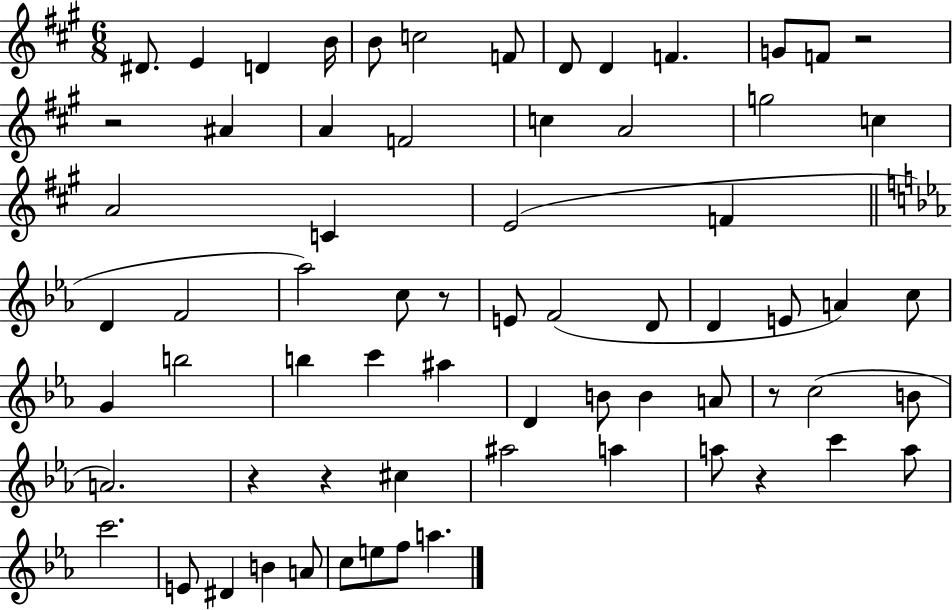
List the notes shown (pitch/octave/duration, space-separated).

D#4/e. E4/q D4/q B4/s B4/e C5/h F4/e D4/e D4/q F4/q. G4/e F4/e R/h R/h A#4/q A4/q F4/h C5/q A4/h G5/h C5/q A4/h C4/q E4/h F4/q D4/q F4/h Ab5/h C5/e R/e E4/e F4/h D4/e D4/q E4/e A4/q C5/e G4/q B5/h B5/q C6/q A#5/q D4/q B4/e B4/q A4/e R/e C5/h B4/e A4/h. R/q R/q C#5/q A#5/h A5/q A5/e R/q C6/q A5/e C6/h. E4/e D#4/q B4/q A4/e C5/e E5/e F5/e A5/q.